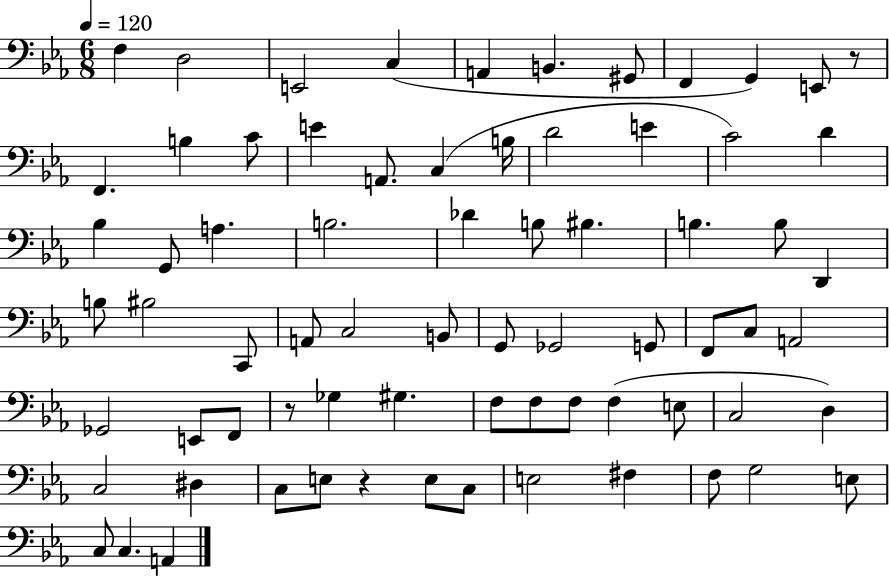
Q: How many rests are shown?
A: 3